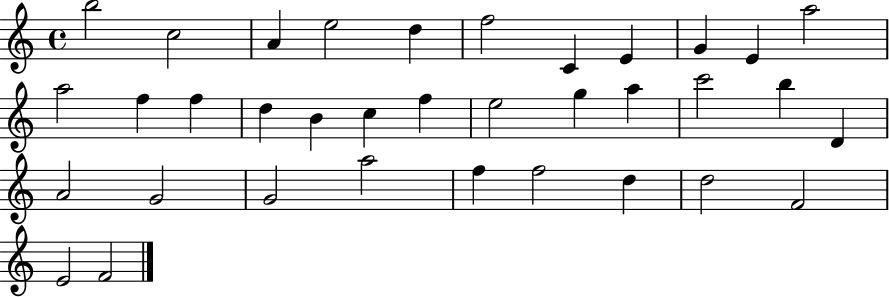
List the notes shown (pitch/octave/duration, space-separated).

B5/h C5/h A4/q E5/h D5/q F5/h C4/q E4/q G4/q E4/q A5/h A5/h F5/q F5/q D5/q B4/q C5/q F5/q E5/h G5/q A5/q C6/h B5/q D4/q A4/h G4/h G4/h A5/h F5/q F5/h D5/q D5/h F4/h E4/h F4/h